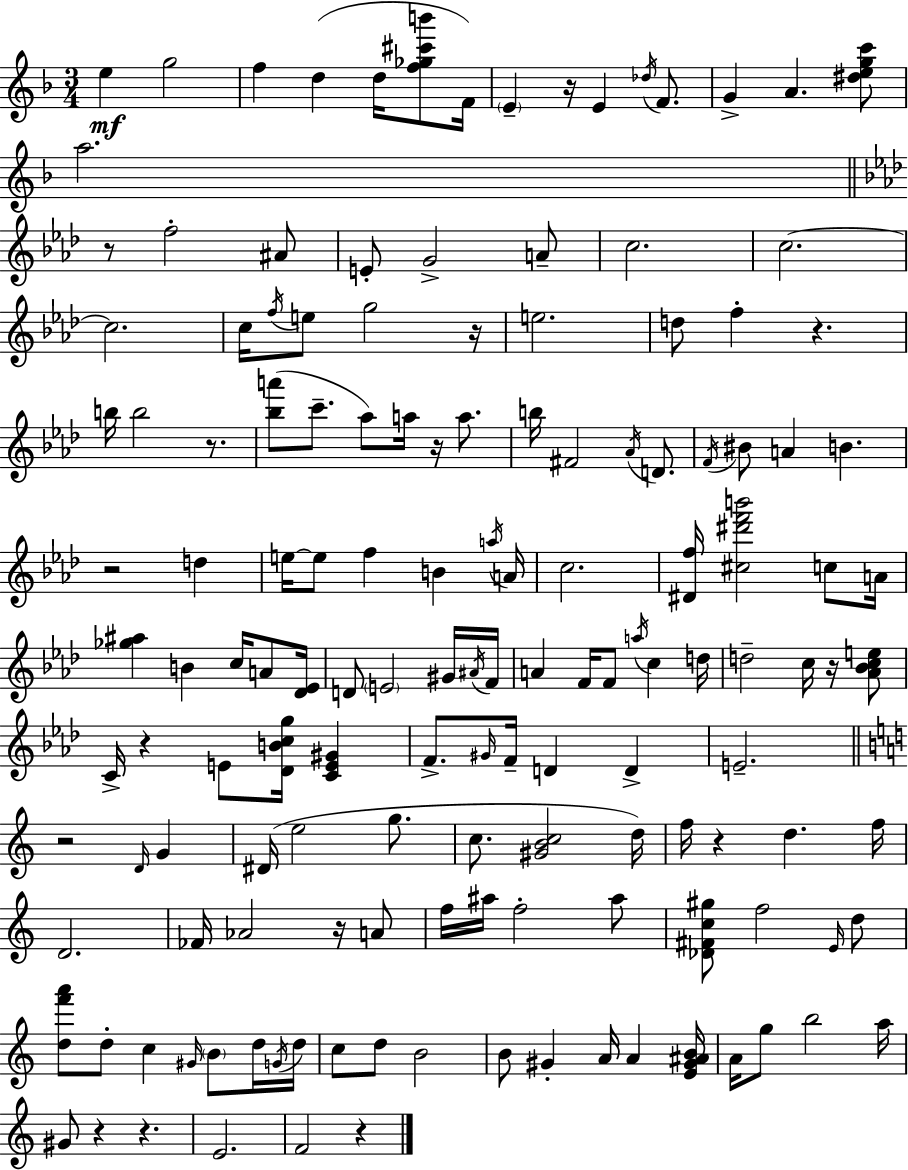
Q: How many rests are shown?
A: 15